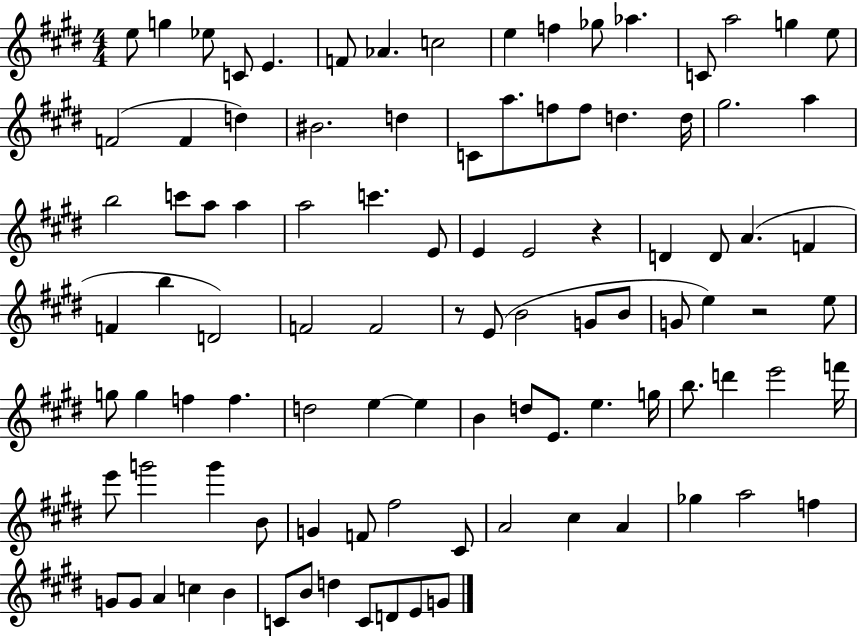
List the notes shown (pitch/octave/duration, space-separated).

E5/e G5/q Eb5/e C4/e E4/q. F4/e Ab4/q. C5/h E5/q F5/q Gb5/e Ab5/q. C4/e A5/h G5/q E5/e F4/h F4/q D5/q B#4/h. D5/q C4/e A5/e. F5/e F5/e D5/q. D5/s G#5/h. A5/q B5/h C6/e A5/e A5/q A5/h C6/q. E4/e E4/q E4/h R/q D4/q D4/e A4/q. F4/q F4/q B5/q D4/h F4/h F4/h R/e E4/e B4/h G4/e B4/e G4/e E5/q R/h E5/e G5/e G5/q F5/q F5/q. D5/h E5/q E5/q B4/q D5/e E4/e. E5/q. G5/s B5/e. D6/q E6/h F6/s E6/e G6/h G6/q B4/e G4/q F4/e F#5/h C#4/e A4/h C#5/q A4/q Gb5/q A5/h F5/q G4/e G4/e A4/q C5/q B4/q C4/e B4/e D5/q C4/e D4/e E4/e G4/e